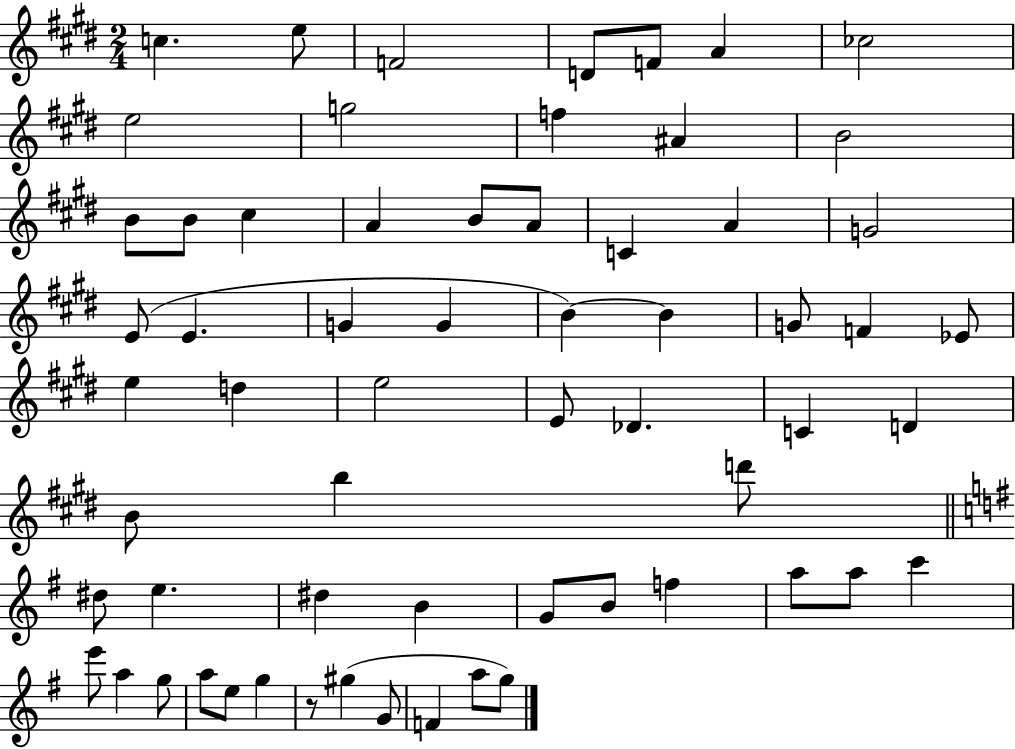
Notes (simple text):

C5/q. E5/e F4/h D4/e F4/e A4/q Cb5/h E5/h G5/h F5/q A#4/q B4/h B4/e B4/e C#5/q A4/q B4/e A4/e C4/q A4/q G4/h E4/e E4/q. G4/q G4/q B4/q B4/q G4/e F4/q Eb4/e E5/q D5/q E5/h E4/e Db4/q. C4/q D4/q B4/e B5/q D6/e D#5/e E5/q. D#5/q B4/q G4/e B4/e F5/q A5/e A5/e C6/q E6/e A5/q G5/e A5/e E5/e G5/q R/e G#5/q G4/e F4/q A5/e G5/e